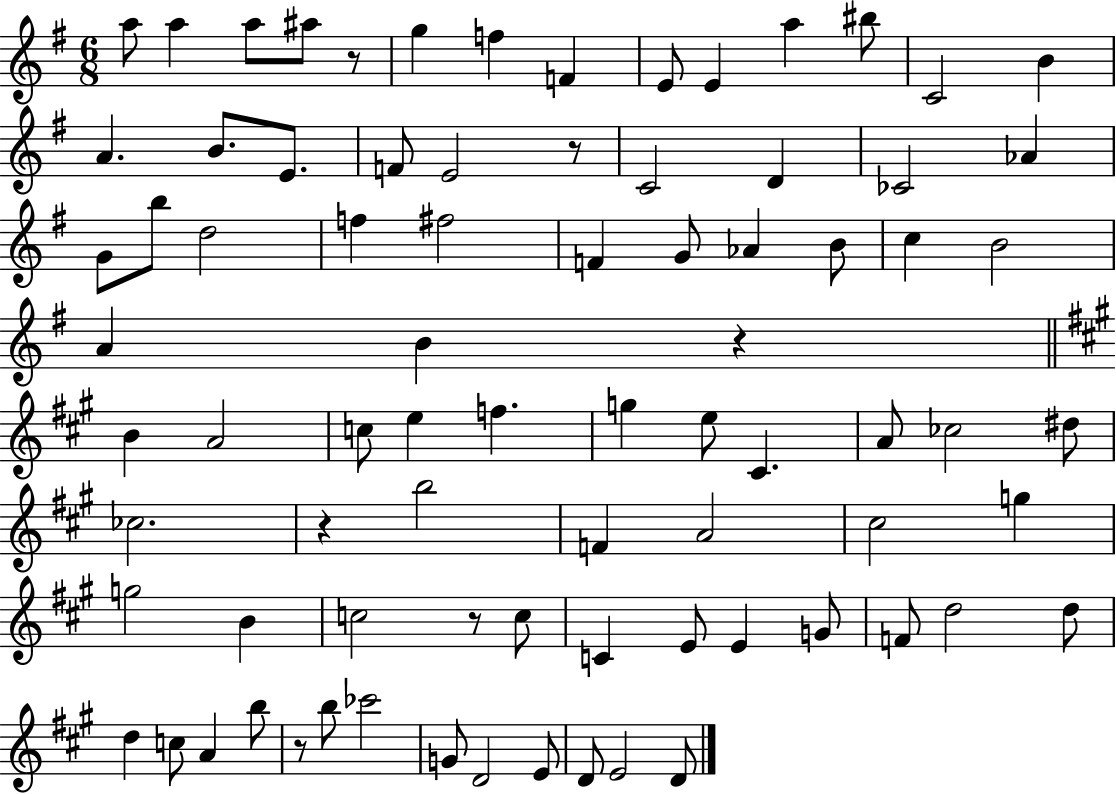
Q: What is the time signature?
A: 6/8